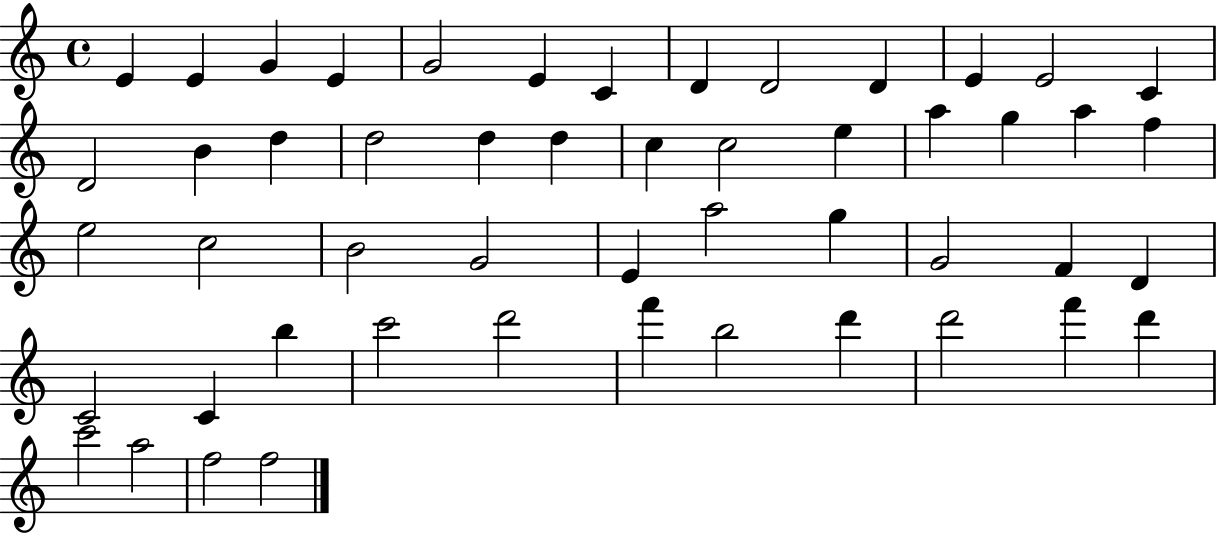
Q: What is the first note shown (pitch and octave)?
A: E4